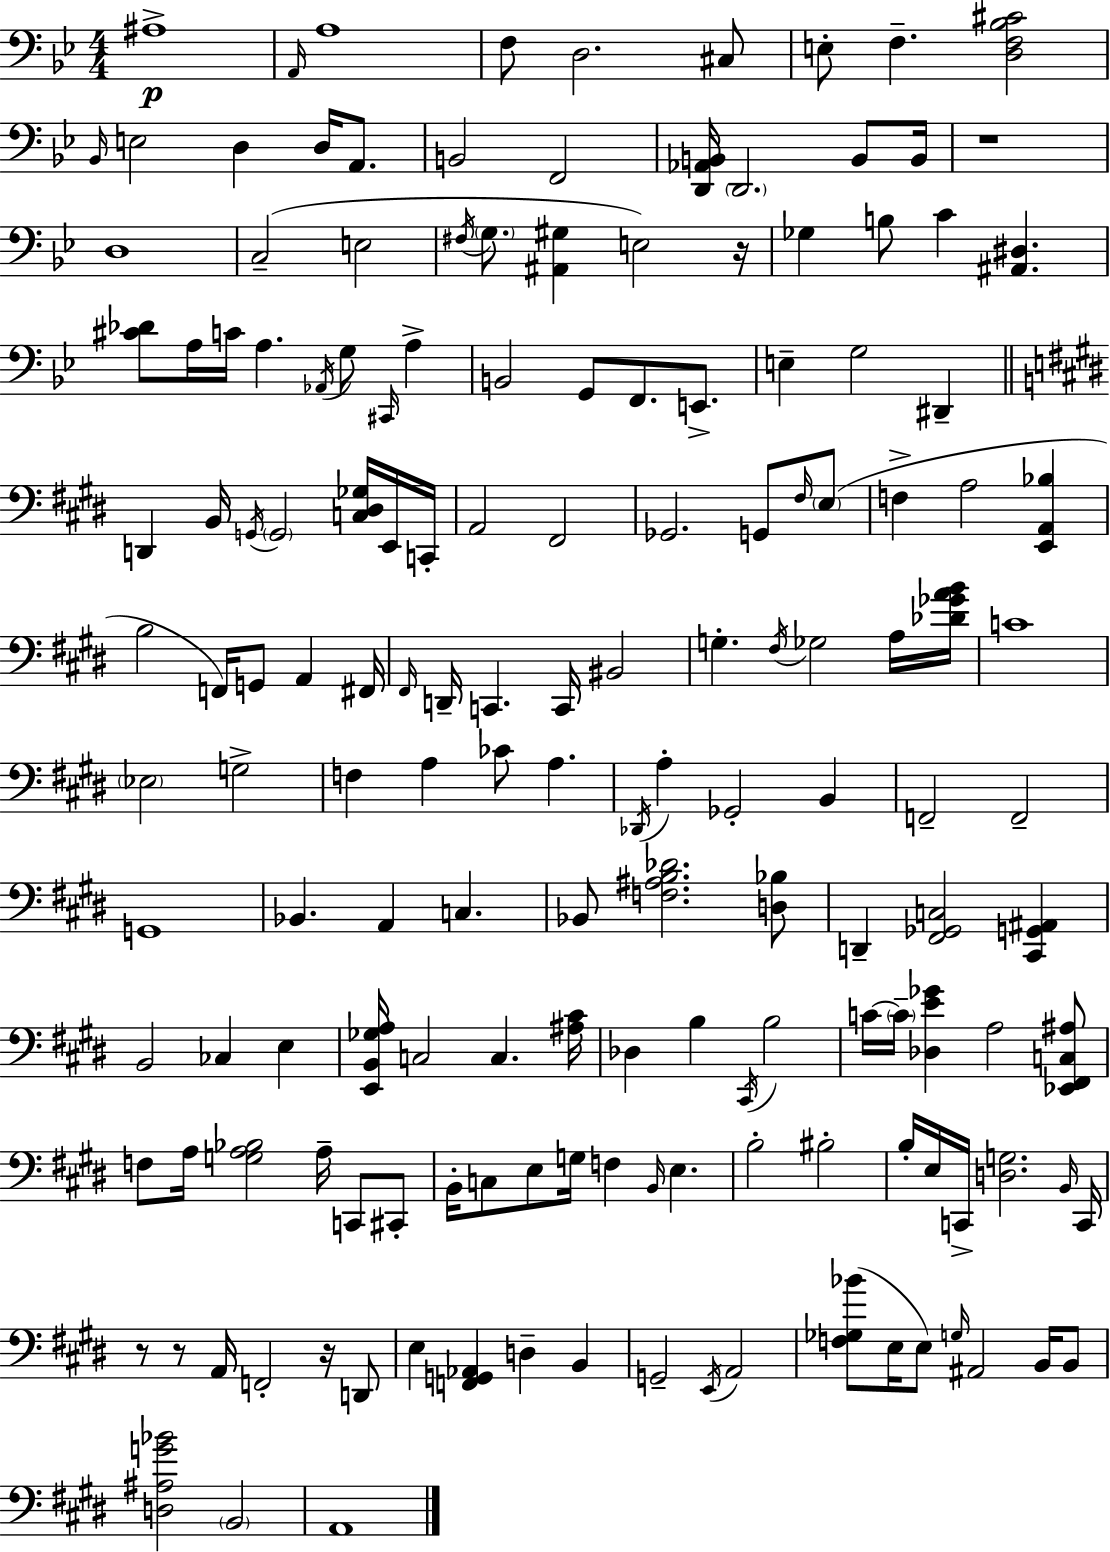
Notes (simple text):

A#3/w {A2/s} A3/w F3/e D3/h. C#3/e E3/e F3/q. [D3,F3,Bb3,C#4]/h {Bb2/s} E3/h D3/q D3/s A2/e. B2/h F2/h [D2,Ab2,B2]/s D2/h. B2/e B2/s R/w D3/w C3/h E3/h {F#3/s} G3/e. [A#2,G#3]/q E3/h R/s Gb3/q B3/e C4/q [A#2,D#3]/q. [C#4,Db4]/e A3/s C4/s A3/q. {Ab2/s} G3/e {C#2/s} A3/q B2/h G2/e F2/e. E2/e. E3/q G3/h D#2/q D2/q B2/s {G2/s} G2/h [C3,D#3,Gb3]/s E2/s C2/s A2/h F#2/h Gb2/h. G2/e {F#3/s} E3/e F3/q A3/h [E2,A2,Bb3]/q B3/h F2/s G2/e A2/q F#2/s {F#2/s} D2/s C2/q. C2/s B#2/h G3/q. {F#3/s} Gb3/h A3/s [Db4,Gb4,A4,B4]/s C4/w Eb3/h G3/h F3/q A3/q Cb4/e A3/q. {Db2/s} A3/q Gb2/h B2/q F2/h F2/h G2/w Bb2/q. A2/q C3/q. Bb2/e [F3,A#3,B3,Db4]/h. [D3,Bb3]/e D2/q [F#2,Gb2,C3]/h [C#2,G2,A#2]/q B2/h Cb3/q E3/q [E2,B2,Gb3,A3]/s C3/h C3/q. [A#3,C#4]/s Db3/q B3/q {C#2/s} B3/h C4/s C4/s [Db3,E4,Gb4]/q A3/h [Eb2,F#2,C3,A#3]/e F3/e A3/s [G3,A3,Bb3]/h A3/s C2/e C#2/e B2/s C3/e E3/e G3/s F3/q {B2/s} E3/q. B3/h B#3/h B3/s E3/s C2/s [D3,G3]/h. {B2/s} C2/s R/e R/e A2/s F2/h R/s D2/e E3/q [F2,G2,Ab2]/q D3/q B2/q G2/h {E2/s} A2/h [F3,Gb3,Bb4]/e E3/s E3/e {G3/s} A#2/h B2/s B2/e [D3,A#3,G4,Bb4]/h B2/h A2/w